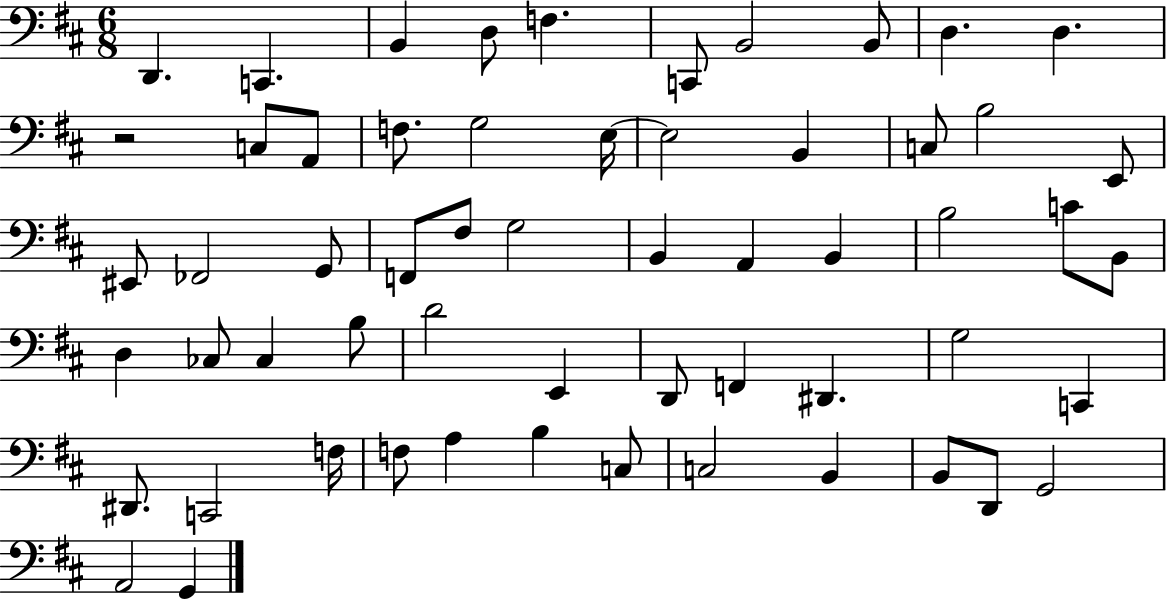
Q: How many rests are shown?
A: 1